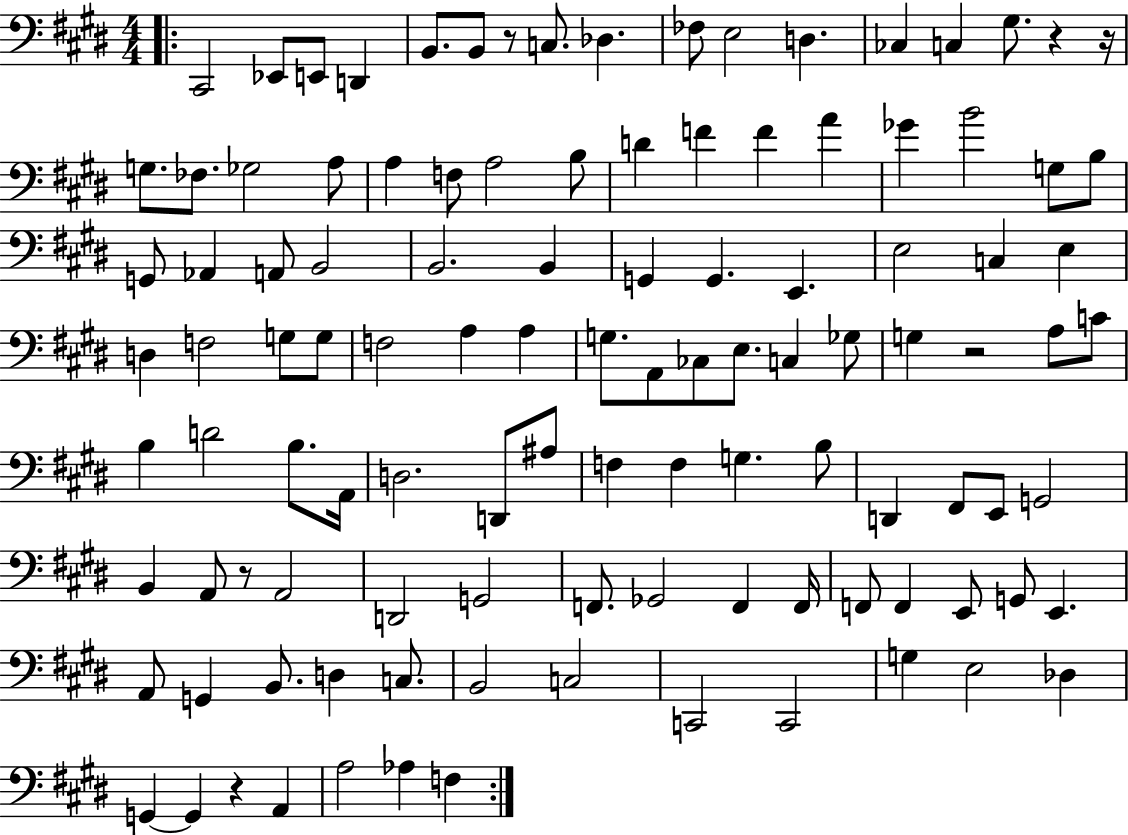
C#2/h Eb2/e E2/e D2/q B2/e. B2/e R/e C3/e. Db3/q. Fb3/e E3/h D3/q. Cb3/q C3/q G#3/e. R/q R/s G3/e. Fb3/e. Gb3/h A3/e A3/q F3/e A3/h B3/e D4/q F4/q F4/q A4/q Gb4/q B4/h G3/e B3/e G2/e Ab2/q A2/e B2/h B2/h. B2/q G2/q G2/q. E2/q. E3/h C3/q E3/q D3/q F3/h G3/e G3/e F3/h A3/q A3/q G3/e. A2/e Cb3/e E3/e. C3/q Gb3/e G3/q R/h A3/e C4/e B3/q D4/h B3/e. A2/s D3/h. D2/e A#3/e F3/q F3/q G3/q. B3/e D2/q F#2/e E2/e G2/h B2/q A2/e R/e A2/h D2/h G2/h F2/e. Gb2/h F2/q F2/s F2/e F2/q E2/e G2/e E2/q. A2/e G2/q B2/e. D3/q C3/e. B2/h C3/h C2/h C2/h G3/q E3/h Db3/q G2/q G2/q R/q A2/q A3/h Ab3/q F3/q